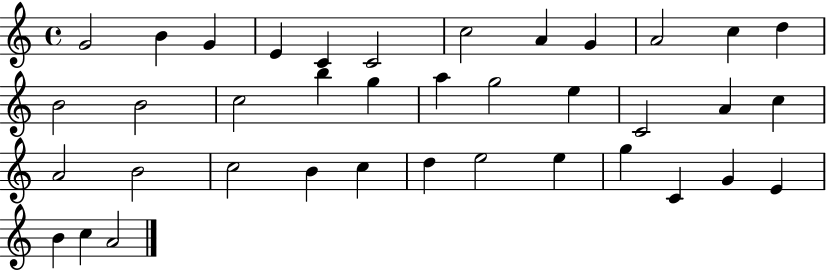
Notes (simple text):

G4/h B4/q G4/q E4/q C4/q C4/h C5/h A4/q G4/q A4/h C5/q D5/q B4/h B4/h C5/h B5/q G5/q A5/q G5/h E5/q C4/h A4/q C5/q A4/h B4/h C5/h B4/q C5/q D5/q E5/h E5/q G5/q C4/q G4/q E4/q B4/q C5/q A4/h